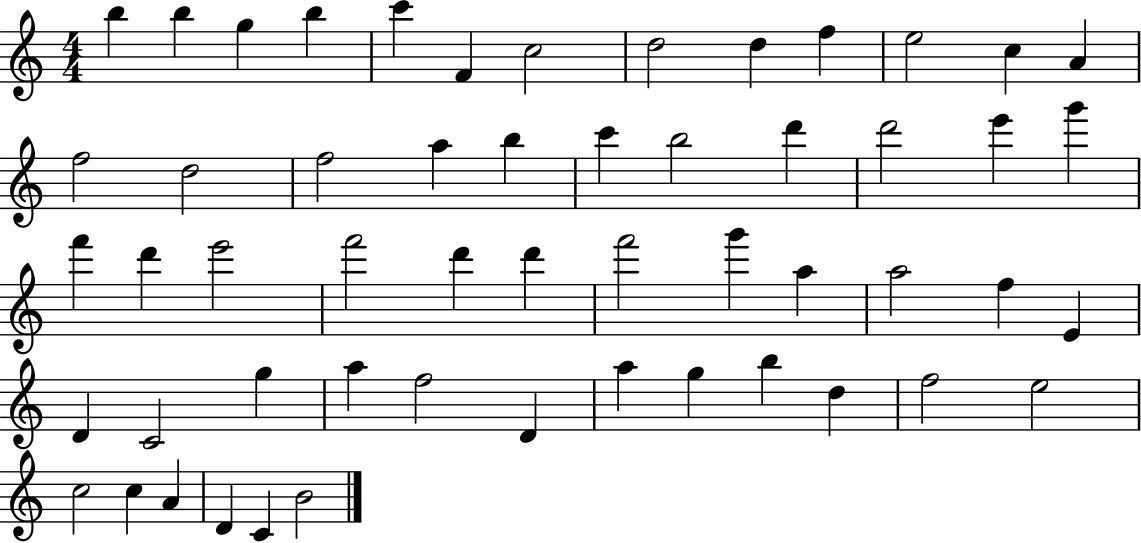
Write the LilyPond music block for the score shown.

{
  \clef treble
  \numericTimeSignature
  \time 4/4
  \key c \major
  b''4 b''4 g''4 b''4 | c'''4 f'4 c''2 | d''2 d''4 f''4 | e''2 c''4 a'4 | \break f''2 d''2 | f''2 a''4 b''4 | c'''4 b''2 d'''4 | d'''2 e'''4 g'''4 | \break f'''4 d'''4 e'''2 | f'''2 d'''4 d'''4 | f'''2 g'''4 a''4 | a''2 f''4 e'4 | \break d'4 c'2 g''4 | a''4 f''2 d'4 | a''4 g''4 b''4 d''4 | f''2 e''2 | \break c''2 c''4 a'4 | d'4 c'4 b'2 | \bar "|."
}